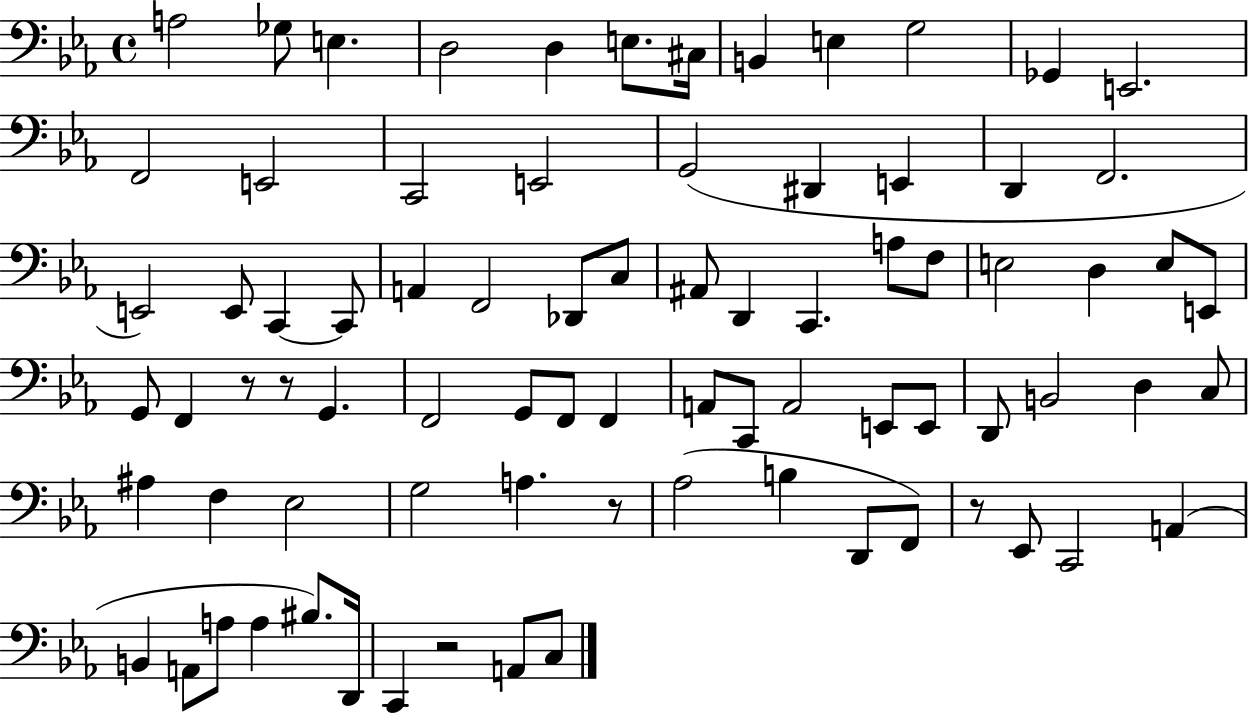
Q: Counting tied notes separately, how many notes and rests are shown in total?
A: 80